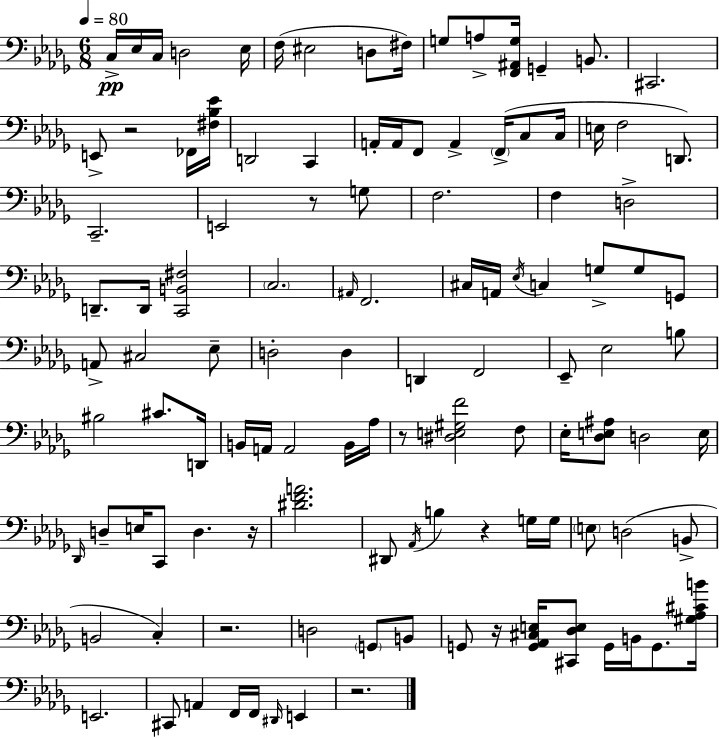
C3/s Eb3/s C3/s D3/h Eb3/s F3/s E#3/h D3/e F#3/s G3/e A3/e [F2,A#2,G3]/s G2/q B2/e. C#2/h. E2/e R/h Fb2/s [F#3,Bb3,Eb4]/s D2/h C2/q A2/s A2/s F2/e A2/q F2/s C3/e C3/s E3/s F3/h D2/e. C2/h. E2/h R/e G3/e F3/h. F3/q D3/h D2/e. D2/s [C2,B2,F#3]/h C3/h. {A#2/s} F2/h. C#3/s A2/s {Eb3/s} C3/q G3/e G3/e G2/e A2/e C#3/h Eb3/e D3/h D3/q D2/q F2/h Eb2/e Eb3/h B3/e B#3/h C#4/e. D2/s B2/s A2/s A2/h B2/s Ab3/s R/e [D#3,E3,G#3,F4]/h F3/e Eb3/s [Db3,E3,A#3]/e D3/h E3/s {Db2/s} D3/e E3/s C2/e D3/q. R/s [D#4,F4,A4]/h. D#2/e {Ab2/s} B3/q R/q G3/s G3/s E3/e D3/h B2/e B2/h C3/q R/h. D3/h G2/e B2/e G2/e R/s [G2,Ab2,C#3,E3]/s [C#2,Db3,E3]/e G2/s B2/s G2/e. [G#3,Ab3,C#4,B4]/s E2/h. C#2/e A2/q F2/s F2/s {D#2/s} E2/q R/h.